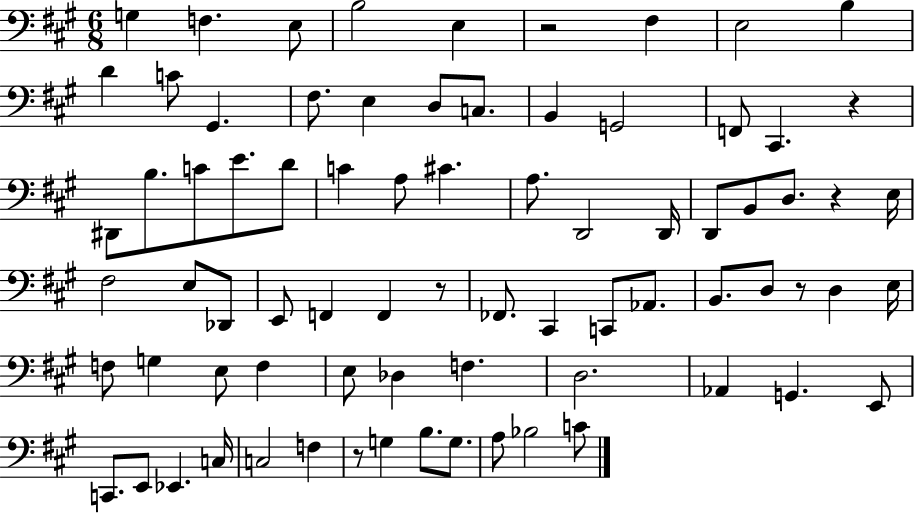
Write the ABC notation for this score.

X:1
T:
M:6/8
L:1/8
K:A clef=bass
=G,2 =F,3 E, | B,4 E,2 | z4 F,2 | E,4 B,2 |
D2 =C G,,3 | F,3/2 E,2 D, =C,3/2 | B,,2 =G,,4 | =F,, C,,3 z2 |
^D,, B,3/2 =C E3/2 =D | =C2 A, ^C3 | A,3/2 D,,4 D,,/2 | D,, B,, D,3/2 z2 E,/2 |
F,4 E, _D,, | E,, =F,,2 =F,,2 z | _F,,3/2 C,,2 =C,, _A,,3/2 | B,,3/2 D, z D,2 E,/2 |
=F, =G,2 E, =F,2 | E, _D,2 =F,3 | D,6 | _A,,2 =G,,3 E,, |
=C,,3/2 E,, _E,,3 =C,/2 | =C,4 =F,2 | z =G,2 B,3/2 =G,3/2 | A, _B,4 =C |]